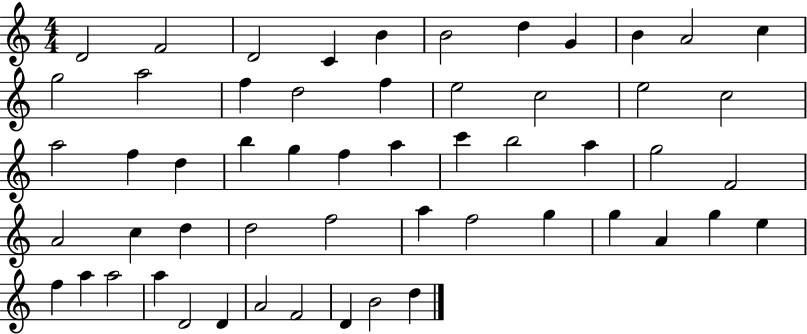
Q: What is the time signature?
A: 4/4